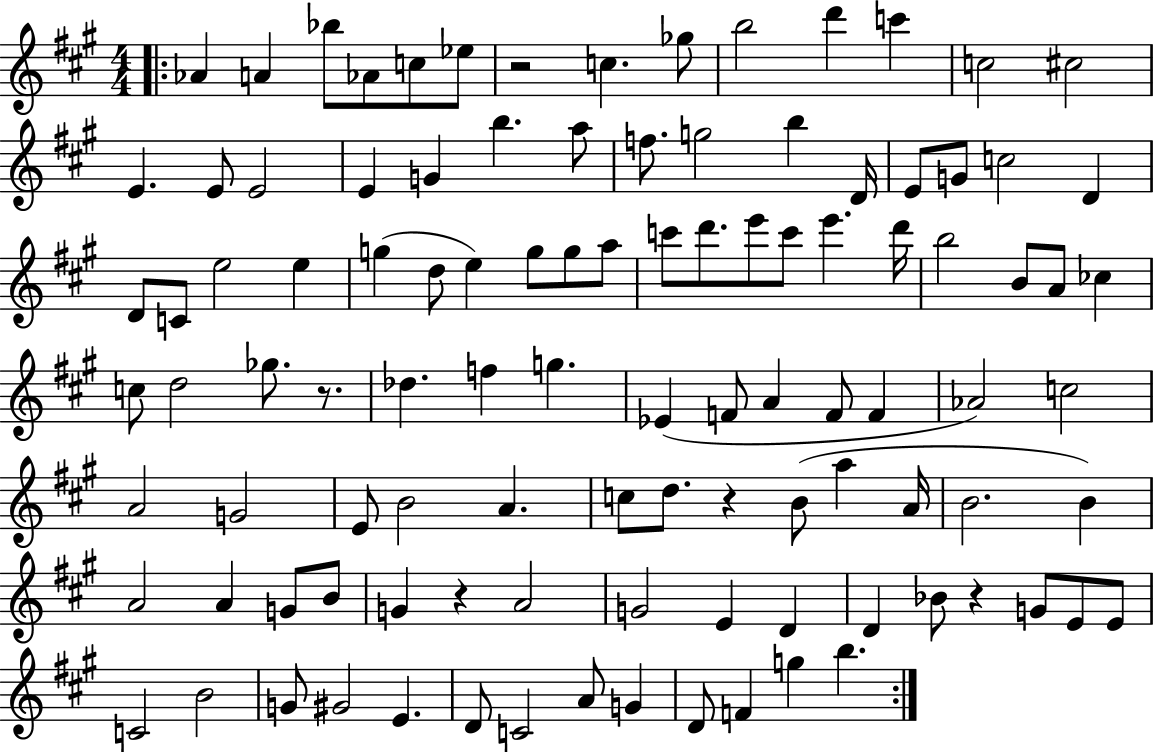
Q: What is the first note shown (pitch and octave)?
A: Ab4